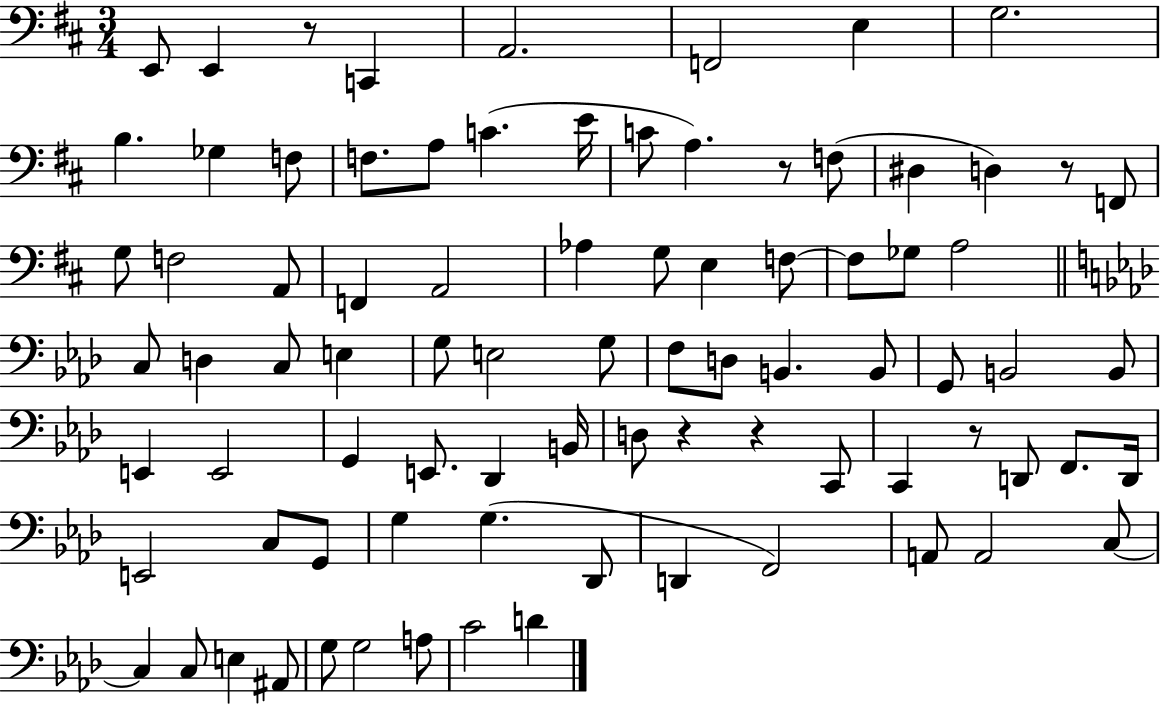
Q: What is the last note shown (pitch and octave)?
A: D4